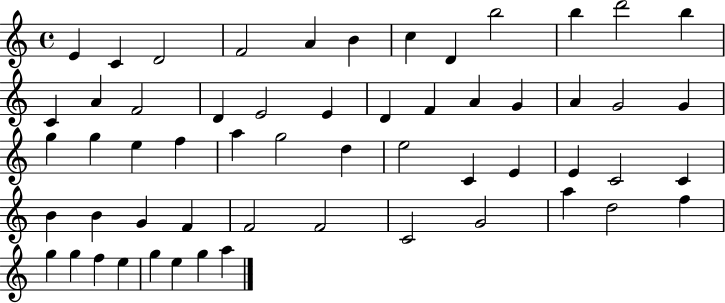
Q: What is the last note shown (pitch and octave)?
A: A5